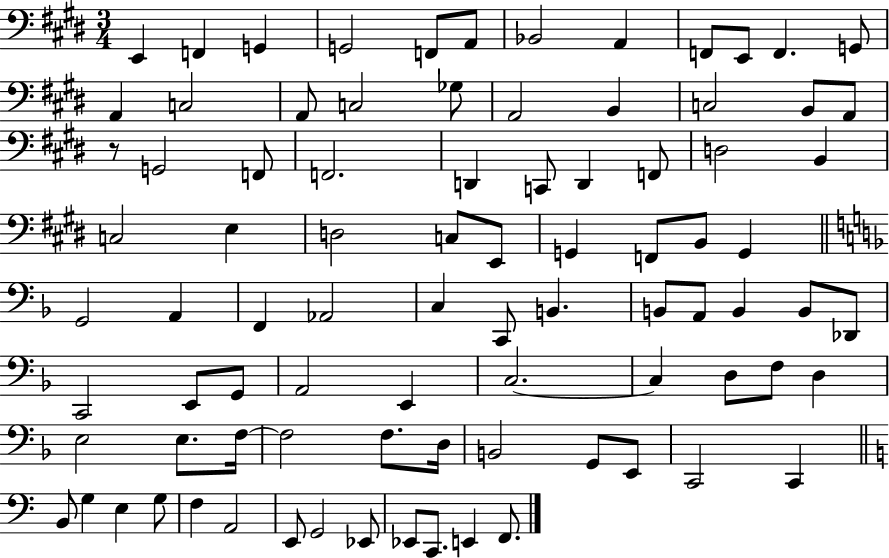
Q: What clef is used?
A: bass